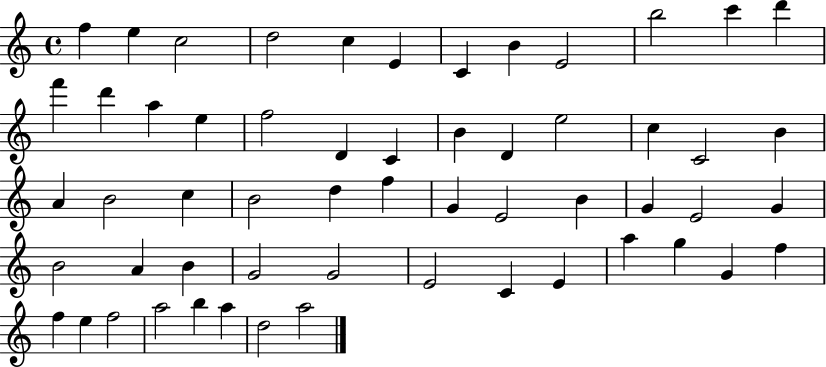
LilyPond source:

{
  \clef treble
  \time 4/4
  \defaultTimeSignature
  \key c \major
  f''4 e''4 c''2 | d''2 c''4 e'4 | c'4 b'4 e'2 | b''2 c'''4 d'''4 | \break f'''4 d'''4 a''4 e''4 | f''2 d'4 c'4 | b'4 d'4 e''2 | c''4 c'2 b'4 | \break a'4 b'2 c''4 | b'2 d''4 f''4 | g'4 e'2 b'4 | g'4 e'2 g'4 | \break b'2 a'4 b'4 | g'2 g'2 | e'2 c'4 e'4 | a''4 g''4 g'4 f''4 | \break f''4 e''4 f''2 | a''2 b''4 a''4 | d''2 a''2 | \bar "|."
}